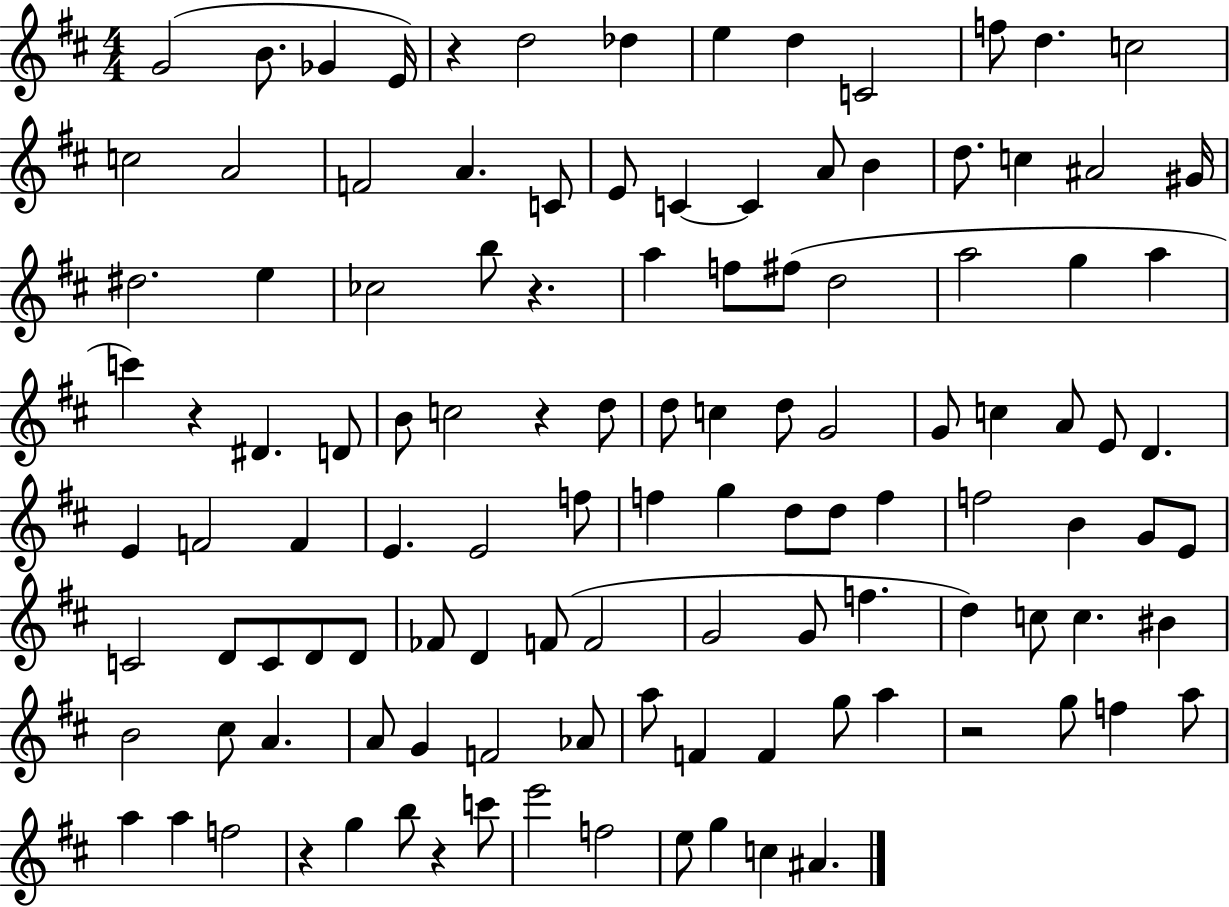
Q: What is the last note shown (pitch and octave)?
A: A#4